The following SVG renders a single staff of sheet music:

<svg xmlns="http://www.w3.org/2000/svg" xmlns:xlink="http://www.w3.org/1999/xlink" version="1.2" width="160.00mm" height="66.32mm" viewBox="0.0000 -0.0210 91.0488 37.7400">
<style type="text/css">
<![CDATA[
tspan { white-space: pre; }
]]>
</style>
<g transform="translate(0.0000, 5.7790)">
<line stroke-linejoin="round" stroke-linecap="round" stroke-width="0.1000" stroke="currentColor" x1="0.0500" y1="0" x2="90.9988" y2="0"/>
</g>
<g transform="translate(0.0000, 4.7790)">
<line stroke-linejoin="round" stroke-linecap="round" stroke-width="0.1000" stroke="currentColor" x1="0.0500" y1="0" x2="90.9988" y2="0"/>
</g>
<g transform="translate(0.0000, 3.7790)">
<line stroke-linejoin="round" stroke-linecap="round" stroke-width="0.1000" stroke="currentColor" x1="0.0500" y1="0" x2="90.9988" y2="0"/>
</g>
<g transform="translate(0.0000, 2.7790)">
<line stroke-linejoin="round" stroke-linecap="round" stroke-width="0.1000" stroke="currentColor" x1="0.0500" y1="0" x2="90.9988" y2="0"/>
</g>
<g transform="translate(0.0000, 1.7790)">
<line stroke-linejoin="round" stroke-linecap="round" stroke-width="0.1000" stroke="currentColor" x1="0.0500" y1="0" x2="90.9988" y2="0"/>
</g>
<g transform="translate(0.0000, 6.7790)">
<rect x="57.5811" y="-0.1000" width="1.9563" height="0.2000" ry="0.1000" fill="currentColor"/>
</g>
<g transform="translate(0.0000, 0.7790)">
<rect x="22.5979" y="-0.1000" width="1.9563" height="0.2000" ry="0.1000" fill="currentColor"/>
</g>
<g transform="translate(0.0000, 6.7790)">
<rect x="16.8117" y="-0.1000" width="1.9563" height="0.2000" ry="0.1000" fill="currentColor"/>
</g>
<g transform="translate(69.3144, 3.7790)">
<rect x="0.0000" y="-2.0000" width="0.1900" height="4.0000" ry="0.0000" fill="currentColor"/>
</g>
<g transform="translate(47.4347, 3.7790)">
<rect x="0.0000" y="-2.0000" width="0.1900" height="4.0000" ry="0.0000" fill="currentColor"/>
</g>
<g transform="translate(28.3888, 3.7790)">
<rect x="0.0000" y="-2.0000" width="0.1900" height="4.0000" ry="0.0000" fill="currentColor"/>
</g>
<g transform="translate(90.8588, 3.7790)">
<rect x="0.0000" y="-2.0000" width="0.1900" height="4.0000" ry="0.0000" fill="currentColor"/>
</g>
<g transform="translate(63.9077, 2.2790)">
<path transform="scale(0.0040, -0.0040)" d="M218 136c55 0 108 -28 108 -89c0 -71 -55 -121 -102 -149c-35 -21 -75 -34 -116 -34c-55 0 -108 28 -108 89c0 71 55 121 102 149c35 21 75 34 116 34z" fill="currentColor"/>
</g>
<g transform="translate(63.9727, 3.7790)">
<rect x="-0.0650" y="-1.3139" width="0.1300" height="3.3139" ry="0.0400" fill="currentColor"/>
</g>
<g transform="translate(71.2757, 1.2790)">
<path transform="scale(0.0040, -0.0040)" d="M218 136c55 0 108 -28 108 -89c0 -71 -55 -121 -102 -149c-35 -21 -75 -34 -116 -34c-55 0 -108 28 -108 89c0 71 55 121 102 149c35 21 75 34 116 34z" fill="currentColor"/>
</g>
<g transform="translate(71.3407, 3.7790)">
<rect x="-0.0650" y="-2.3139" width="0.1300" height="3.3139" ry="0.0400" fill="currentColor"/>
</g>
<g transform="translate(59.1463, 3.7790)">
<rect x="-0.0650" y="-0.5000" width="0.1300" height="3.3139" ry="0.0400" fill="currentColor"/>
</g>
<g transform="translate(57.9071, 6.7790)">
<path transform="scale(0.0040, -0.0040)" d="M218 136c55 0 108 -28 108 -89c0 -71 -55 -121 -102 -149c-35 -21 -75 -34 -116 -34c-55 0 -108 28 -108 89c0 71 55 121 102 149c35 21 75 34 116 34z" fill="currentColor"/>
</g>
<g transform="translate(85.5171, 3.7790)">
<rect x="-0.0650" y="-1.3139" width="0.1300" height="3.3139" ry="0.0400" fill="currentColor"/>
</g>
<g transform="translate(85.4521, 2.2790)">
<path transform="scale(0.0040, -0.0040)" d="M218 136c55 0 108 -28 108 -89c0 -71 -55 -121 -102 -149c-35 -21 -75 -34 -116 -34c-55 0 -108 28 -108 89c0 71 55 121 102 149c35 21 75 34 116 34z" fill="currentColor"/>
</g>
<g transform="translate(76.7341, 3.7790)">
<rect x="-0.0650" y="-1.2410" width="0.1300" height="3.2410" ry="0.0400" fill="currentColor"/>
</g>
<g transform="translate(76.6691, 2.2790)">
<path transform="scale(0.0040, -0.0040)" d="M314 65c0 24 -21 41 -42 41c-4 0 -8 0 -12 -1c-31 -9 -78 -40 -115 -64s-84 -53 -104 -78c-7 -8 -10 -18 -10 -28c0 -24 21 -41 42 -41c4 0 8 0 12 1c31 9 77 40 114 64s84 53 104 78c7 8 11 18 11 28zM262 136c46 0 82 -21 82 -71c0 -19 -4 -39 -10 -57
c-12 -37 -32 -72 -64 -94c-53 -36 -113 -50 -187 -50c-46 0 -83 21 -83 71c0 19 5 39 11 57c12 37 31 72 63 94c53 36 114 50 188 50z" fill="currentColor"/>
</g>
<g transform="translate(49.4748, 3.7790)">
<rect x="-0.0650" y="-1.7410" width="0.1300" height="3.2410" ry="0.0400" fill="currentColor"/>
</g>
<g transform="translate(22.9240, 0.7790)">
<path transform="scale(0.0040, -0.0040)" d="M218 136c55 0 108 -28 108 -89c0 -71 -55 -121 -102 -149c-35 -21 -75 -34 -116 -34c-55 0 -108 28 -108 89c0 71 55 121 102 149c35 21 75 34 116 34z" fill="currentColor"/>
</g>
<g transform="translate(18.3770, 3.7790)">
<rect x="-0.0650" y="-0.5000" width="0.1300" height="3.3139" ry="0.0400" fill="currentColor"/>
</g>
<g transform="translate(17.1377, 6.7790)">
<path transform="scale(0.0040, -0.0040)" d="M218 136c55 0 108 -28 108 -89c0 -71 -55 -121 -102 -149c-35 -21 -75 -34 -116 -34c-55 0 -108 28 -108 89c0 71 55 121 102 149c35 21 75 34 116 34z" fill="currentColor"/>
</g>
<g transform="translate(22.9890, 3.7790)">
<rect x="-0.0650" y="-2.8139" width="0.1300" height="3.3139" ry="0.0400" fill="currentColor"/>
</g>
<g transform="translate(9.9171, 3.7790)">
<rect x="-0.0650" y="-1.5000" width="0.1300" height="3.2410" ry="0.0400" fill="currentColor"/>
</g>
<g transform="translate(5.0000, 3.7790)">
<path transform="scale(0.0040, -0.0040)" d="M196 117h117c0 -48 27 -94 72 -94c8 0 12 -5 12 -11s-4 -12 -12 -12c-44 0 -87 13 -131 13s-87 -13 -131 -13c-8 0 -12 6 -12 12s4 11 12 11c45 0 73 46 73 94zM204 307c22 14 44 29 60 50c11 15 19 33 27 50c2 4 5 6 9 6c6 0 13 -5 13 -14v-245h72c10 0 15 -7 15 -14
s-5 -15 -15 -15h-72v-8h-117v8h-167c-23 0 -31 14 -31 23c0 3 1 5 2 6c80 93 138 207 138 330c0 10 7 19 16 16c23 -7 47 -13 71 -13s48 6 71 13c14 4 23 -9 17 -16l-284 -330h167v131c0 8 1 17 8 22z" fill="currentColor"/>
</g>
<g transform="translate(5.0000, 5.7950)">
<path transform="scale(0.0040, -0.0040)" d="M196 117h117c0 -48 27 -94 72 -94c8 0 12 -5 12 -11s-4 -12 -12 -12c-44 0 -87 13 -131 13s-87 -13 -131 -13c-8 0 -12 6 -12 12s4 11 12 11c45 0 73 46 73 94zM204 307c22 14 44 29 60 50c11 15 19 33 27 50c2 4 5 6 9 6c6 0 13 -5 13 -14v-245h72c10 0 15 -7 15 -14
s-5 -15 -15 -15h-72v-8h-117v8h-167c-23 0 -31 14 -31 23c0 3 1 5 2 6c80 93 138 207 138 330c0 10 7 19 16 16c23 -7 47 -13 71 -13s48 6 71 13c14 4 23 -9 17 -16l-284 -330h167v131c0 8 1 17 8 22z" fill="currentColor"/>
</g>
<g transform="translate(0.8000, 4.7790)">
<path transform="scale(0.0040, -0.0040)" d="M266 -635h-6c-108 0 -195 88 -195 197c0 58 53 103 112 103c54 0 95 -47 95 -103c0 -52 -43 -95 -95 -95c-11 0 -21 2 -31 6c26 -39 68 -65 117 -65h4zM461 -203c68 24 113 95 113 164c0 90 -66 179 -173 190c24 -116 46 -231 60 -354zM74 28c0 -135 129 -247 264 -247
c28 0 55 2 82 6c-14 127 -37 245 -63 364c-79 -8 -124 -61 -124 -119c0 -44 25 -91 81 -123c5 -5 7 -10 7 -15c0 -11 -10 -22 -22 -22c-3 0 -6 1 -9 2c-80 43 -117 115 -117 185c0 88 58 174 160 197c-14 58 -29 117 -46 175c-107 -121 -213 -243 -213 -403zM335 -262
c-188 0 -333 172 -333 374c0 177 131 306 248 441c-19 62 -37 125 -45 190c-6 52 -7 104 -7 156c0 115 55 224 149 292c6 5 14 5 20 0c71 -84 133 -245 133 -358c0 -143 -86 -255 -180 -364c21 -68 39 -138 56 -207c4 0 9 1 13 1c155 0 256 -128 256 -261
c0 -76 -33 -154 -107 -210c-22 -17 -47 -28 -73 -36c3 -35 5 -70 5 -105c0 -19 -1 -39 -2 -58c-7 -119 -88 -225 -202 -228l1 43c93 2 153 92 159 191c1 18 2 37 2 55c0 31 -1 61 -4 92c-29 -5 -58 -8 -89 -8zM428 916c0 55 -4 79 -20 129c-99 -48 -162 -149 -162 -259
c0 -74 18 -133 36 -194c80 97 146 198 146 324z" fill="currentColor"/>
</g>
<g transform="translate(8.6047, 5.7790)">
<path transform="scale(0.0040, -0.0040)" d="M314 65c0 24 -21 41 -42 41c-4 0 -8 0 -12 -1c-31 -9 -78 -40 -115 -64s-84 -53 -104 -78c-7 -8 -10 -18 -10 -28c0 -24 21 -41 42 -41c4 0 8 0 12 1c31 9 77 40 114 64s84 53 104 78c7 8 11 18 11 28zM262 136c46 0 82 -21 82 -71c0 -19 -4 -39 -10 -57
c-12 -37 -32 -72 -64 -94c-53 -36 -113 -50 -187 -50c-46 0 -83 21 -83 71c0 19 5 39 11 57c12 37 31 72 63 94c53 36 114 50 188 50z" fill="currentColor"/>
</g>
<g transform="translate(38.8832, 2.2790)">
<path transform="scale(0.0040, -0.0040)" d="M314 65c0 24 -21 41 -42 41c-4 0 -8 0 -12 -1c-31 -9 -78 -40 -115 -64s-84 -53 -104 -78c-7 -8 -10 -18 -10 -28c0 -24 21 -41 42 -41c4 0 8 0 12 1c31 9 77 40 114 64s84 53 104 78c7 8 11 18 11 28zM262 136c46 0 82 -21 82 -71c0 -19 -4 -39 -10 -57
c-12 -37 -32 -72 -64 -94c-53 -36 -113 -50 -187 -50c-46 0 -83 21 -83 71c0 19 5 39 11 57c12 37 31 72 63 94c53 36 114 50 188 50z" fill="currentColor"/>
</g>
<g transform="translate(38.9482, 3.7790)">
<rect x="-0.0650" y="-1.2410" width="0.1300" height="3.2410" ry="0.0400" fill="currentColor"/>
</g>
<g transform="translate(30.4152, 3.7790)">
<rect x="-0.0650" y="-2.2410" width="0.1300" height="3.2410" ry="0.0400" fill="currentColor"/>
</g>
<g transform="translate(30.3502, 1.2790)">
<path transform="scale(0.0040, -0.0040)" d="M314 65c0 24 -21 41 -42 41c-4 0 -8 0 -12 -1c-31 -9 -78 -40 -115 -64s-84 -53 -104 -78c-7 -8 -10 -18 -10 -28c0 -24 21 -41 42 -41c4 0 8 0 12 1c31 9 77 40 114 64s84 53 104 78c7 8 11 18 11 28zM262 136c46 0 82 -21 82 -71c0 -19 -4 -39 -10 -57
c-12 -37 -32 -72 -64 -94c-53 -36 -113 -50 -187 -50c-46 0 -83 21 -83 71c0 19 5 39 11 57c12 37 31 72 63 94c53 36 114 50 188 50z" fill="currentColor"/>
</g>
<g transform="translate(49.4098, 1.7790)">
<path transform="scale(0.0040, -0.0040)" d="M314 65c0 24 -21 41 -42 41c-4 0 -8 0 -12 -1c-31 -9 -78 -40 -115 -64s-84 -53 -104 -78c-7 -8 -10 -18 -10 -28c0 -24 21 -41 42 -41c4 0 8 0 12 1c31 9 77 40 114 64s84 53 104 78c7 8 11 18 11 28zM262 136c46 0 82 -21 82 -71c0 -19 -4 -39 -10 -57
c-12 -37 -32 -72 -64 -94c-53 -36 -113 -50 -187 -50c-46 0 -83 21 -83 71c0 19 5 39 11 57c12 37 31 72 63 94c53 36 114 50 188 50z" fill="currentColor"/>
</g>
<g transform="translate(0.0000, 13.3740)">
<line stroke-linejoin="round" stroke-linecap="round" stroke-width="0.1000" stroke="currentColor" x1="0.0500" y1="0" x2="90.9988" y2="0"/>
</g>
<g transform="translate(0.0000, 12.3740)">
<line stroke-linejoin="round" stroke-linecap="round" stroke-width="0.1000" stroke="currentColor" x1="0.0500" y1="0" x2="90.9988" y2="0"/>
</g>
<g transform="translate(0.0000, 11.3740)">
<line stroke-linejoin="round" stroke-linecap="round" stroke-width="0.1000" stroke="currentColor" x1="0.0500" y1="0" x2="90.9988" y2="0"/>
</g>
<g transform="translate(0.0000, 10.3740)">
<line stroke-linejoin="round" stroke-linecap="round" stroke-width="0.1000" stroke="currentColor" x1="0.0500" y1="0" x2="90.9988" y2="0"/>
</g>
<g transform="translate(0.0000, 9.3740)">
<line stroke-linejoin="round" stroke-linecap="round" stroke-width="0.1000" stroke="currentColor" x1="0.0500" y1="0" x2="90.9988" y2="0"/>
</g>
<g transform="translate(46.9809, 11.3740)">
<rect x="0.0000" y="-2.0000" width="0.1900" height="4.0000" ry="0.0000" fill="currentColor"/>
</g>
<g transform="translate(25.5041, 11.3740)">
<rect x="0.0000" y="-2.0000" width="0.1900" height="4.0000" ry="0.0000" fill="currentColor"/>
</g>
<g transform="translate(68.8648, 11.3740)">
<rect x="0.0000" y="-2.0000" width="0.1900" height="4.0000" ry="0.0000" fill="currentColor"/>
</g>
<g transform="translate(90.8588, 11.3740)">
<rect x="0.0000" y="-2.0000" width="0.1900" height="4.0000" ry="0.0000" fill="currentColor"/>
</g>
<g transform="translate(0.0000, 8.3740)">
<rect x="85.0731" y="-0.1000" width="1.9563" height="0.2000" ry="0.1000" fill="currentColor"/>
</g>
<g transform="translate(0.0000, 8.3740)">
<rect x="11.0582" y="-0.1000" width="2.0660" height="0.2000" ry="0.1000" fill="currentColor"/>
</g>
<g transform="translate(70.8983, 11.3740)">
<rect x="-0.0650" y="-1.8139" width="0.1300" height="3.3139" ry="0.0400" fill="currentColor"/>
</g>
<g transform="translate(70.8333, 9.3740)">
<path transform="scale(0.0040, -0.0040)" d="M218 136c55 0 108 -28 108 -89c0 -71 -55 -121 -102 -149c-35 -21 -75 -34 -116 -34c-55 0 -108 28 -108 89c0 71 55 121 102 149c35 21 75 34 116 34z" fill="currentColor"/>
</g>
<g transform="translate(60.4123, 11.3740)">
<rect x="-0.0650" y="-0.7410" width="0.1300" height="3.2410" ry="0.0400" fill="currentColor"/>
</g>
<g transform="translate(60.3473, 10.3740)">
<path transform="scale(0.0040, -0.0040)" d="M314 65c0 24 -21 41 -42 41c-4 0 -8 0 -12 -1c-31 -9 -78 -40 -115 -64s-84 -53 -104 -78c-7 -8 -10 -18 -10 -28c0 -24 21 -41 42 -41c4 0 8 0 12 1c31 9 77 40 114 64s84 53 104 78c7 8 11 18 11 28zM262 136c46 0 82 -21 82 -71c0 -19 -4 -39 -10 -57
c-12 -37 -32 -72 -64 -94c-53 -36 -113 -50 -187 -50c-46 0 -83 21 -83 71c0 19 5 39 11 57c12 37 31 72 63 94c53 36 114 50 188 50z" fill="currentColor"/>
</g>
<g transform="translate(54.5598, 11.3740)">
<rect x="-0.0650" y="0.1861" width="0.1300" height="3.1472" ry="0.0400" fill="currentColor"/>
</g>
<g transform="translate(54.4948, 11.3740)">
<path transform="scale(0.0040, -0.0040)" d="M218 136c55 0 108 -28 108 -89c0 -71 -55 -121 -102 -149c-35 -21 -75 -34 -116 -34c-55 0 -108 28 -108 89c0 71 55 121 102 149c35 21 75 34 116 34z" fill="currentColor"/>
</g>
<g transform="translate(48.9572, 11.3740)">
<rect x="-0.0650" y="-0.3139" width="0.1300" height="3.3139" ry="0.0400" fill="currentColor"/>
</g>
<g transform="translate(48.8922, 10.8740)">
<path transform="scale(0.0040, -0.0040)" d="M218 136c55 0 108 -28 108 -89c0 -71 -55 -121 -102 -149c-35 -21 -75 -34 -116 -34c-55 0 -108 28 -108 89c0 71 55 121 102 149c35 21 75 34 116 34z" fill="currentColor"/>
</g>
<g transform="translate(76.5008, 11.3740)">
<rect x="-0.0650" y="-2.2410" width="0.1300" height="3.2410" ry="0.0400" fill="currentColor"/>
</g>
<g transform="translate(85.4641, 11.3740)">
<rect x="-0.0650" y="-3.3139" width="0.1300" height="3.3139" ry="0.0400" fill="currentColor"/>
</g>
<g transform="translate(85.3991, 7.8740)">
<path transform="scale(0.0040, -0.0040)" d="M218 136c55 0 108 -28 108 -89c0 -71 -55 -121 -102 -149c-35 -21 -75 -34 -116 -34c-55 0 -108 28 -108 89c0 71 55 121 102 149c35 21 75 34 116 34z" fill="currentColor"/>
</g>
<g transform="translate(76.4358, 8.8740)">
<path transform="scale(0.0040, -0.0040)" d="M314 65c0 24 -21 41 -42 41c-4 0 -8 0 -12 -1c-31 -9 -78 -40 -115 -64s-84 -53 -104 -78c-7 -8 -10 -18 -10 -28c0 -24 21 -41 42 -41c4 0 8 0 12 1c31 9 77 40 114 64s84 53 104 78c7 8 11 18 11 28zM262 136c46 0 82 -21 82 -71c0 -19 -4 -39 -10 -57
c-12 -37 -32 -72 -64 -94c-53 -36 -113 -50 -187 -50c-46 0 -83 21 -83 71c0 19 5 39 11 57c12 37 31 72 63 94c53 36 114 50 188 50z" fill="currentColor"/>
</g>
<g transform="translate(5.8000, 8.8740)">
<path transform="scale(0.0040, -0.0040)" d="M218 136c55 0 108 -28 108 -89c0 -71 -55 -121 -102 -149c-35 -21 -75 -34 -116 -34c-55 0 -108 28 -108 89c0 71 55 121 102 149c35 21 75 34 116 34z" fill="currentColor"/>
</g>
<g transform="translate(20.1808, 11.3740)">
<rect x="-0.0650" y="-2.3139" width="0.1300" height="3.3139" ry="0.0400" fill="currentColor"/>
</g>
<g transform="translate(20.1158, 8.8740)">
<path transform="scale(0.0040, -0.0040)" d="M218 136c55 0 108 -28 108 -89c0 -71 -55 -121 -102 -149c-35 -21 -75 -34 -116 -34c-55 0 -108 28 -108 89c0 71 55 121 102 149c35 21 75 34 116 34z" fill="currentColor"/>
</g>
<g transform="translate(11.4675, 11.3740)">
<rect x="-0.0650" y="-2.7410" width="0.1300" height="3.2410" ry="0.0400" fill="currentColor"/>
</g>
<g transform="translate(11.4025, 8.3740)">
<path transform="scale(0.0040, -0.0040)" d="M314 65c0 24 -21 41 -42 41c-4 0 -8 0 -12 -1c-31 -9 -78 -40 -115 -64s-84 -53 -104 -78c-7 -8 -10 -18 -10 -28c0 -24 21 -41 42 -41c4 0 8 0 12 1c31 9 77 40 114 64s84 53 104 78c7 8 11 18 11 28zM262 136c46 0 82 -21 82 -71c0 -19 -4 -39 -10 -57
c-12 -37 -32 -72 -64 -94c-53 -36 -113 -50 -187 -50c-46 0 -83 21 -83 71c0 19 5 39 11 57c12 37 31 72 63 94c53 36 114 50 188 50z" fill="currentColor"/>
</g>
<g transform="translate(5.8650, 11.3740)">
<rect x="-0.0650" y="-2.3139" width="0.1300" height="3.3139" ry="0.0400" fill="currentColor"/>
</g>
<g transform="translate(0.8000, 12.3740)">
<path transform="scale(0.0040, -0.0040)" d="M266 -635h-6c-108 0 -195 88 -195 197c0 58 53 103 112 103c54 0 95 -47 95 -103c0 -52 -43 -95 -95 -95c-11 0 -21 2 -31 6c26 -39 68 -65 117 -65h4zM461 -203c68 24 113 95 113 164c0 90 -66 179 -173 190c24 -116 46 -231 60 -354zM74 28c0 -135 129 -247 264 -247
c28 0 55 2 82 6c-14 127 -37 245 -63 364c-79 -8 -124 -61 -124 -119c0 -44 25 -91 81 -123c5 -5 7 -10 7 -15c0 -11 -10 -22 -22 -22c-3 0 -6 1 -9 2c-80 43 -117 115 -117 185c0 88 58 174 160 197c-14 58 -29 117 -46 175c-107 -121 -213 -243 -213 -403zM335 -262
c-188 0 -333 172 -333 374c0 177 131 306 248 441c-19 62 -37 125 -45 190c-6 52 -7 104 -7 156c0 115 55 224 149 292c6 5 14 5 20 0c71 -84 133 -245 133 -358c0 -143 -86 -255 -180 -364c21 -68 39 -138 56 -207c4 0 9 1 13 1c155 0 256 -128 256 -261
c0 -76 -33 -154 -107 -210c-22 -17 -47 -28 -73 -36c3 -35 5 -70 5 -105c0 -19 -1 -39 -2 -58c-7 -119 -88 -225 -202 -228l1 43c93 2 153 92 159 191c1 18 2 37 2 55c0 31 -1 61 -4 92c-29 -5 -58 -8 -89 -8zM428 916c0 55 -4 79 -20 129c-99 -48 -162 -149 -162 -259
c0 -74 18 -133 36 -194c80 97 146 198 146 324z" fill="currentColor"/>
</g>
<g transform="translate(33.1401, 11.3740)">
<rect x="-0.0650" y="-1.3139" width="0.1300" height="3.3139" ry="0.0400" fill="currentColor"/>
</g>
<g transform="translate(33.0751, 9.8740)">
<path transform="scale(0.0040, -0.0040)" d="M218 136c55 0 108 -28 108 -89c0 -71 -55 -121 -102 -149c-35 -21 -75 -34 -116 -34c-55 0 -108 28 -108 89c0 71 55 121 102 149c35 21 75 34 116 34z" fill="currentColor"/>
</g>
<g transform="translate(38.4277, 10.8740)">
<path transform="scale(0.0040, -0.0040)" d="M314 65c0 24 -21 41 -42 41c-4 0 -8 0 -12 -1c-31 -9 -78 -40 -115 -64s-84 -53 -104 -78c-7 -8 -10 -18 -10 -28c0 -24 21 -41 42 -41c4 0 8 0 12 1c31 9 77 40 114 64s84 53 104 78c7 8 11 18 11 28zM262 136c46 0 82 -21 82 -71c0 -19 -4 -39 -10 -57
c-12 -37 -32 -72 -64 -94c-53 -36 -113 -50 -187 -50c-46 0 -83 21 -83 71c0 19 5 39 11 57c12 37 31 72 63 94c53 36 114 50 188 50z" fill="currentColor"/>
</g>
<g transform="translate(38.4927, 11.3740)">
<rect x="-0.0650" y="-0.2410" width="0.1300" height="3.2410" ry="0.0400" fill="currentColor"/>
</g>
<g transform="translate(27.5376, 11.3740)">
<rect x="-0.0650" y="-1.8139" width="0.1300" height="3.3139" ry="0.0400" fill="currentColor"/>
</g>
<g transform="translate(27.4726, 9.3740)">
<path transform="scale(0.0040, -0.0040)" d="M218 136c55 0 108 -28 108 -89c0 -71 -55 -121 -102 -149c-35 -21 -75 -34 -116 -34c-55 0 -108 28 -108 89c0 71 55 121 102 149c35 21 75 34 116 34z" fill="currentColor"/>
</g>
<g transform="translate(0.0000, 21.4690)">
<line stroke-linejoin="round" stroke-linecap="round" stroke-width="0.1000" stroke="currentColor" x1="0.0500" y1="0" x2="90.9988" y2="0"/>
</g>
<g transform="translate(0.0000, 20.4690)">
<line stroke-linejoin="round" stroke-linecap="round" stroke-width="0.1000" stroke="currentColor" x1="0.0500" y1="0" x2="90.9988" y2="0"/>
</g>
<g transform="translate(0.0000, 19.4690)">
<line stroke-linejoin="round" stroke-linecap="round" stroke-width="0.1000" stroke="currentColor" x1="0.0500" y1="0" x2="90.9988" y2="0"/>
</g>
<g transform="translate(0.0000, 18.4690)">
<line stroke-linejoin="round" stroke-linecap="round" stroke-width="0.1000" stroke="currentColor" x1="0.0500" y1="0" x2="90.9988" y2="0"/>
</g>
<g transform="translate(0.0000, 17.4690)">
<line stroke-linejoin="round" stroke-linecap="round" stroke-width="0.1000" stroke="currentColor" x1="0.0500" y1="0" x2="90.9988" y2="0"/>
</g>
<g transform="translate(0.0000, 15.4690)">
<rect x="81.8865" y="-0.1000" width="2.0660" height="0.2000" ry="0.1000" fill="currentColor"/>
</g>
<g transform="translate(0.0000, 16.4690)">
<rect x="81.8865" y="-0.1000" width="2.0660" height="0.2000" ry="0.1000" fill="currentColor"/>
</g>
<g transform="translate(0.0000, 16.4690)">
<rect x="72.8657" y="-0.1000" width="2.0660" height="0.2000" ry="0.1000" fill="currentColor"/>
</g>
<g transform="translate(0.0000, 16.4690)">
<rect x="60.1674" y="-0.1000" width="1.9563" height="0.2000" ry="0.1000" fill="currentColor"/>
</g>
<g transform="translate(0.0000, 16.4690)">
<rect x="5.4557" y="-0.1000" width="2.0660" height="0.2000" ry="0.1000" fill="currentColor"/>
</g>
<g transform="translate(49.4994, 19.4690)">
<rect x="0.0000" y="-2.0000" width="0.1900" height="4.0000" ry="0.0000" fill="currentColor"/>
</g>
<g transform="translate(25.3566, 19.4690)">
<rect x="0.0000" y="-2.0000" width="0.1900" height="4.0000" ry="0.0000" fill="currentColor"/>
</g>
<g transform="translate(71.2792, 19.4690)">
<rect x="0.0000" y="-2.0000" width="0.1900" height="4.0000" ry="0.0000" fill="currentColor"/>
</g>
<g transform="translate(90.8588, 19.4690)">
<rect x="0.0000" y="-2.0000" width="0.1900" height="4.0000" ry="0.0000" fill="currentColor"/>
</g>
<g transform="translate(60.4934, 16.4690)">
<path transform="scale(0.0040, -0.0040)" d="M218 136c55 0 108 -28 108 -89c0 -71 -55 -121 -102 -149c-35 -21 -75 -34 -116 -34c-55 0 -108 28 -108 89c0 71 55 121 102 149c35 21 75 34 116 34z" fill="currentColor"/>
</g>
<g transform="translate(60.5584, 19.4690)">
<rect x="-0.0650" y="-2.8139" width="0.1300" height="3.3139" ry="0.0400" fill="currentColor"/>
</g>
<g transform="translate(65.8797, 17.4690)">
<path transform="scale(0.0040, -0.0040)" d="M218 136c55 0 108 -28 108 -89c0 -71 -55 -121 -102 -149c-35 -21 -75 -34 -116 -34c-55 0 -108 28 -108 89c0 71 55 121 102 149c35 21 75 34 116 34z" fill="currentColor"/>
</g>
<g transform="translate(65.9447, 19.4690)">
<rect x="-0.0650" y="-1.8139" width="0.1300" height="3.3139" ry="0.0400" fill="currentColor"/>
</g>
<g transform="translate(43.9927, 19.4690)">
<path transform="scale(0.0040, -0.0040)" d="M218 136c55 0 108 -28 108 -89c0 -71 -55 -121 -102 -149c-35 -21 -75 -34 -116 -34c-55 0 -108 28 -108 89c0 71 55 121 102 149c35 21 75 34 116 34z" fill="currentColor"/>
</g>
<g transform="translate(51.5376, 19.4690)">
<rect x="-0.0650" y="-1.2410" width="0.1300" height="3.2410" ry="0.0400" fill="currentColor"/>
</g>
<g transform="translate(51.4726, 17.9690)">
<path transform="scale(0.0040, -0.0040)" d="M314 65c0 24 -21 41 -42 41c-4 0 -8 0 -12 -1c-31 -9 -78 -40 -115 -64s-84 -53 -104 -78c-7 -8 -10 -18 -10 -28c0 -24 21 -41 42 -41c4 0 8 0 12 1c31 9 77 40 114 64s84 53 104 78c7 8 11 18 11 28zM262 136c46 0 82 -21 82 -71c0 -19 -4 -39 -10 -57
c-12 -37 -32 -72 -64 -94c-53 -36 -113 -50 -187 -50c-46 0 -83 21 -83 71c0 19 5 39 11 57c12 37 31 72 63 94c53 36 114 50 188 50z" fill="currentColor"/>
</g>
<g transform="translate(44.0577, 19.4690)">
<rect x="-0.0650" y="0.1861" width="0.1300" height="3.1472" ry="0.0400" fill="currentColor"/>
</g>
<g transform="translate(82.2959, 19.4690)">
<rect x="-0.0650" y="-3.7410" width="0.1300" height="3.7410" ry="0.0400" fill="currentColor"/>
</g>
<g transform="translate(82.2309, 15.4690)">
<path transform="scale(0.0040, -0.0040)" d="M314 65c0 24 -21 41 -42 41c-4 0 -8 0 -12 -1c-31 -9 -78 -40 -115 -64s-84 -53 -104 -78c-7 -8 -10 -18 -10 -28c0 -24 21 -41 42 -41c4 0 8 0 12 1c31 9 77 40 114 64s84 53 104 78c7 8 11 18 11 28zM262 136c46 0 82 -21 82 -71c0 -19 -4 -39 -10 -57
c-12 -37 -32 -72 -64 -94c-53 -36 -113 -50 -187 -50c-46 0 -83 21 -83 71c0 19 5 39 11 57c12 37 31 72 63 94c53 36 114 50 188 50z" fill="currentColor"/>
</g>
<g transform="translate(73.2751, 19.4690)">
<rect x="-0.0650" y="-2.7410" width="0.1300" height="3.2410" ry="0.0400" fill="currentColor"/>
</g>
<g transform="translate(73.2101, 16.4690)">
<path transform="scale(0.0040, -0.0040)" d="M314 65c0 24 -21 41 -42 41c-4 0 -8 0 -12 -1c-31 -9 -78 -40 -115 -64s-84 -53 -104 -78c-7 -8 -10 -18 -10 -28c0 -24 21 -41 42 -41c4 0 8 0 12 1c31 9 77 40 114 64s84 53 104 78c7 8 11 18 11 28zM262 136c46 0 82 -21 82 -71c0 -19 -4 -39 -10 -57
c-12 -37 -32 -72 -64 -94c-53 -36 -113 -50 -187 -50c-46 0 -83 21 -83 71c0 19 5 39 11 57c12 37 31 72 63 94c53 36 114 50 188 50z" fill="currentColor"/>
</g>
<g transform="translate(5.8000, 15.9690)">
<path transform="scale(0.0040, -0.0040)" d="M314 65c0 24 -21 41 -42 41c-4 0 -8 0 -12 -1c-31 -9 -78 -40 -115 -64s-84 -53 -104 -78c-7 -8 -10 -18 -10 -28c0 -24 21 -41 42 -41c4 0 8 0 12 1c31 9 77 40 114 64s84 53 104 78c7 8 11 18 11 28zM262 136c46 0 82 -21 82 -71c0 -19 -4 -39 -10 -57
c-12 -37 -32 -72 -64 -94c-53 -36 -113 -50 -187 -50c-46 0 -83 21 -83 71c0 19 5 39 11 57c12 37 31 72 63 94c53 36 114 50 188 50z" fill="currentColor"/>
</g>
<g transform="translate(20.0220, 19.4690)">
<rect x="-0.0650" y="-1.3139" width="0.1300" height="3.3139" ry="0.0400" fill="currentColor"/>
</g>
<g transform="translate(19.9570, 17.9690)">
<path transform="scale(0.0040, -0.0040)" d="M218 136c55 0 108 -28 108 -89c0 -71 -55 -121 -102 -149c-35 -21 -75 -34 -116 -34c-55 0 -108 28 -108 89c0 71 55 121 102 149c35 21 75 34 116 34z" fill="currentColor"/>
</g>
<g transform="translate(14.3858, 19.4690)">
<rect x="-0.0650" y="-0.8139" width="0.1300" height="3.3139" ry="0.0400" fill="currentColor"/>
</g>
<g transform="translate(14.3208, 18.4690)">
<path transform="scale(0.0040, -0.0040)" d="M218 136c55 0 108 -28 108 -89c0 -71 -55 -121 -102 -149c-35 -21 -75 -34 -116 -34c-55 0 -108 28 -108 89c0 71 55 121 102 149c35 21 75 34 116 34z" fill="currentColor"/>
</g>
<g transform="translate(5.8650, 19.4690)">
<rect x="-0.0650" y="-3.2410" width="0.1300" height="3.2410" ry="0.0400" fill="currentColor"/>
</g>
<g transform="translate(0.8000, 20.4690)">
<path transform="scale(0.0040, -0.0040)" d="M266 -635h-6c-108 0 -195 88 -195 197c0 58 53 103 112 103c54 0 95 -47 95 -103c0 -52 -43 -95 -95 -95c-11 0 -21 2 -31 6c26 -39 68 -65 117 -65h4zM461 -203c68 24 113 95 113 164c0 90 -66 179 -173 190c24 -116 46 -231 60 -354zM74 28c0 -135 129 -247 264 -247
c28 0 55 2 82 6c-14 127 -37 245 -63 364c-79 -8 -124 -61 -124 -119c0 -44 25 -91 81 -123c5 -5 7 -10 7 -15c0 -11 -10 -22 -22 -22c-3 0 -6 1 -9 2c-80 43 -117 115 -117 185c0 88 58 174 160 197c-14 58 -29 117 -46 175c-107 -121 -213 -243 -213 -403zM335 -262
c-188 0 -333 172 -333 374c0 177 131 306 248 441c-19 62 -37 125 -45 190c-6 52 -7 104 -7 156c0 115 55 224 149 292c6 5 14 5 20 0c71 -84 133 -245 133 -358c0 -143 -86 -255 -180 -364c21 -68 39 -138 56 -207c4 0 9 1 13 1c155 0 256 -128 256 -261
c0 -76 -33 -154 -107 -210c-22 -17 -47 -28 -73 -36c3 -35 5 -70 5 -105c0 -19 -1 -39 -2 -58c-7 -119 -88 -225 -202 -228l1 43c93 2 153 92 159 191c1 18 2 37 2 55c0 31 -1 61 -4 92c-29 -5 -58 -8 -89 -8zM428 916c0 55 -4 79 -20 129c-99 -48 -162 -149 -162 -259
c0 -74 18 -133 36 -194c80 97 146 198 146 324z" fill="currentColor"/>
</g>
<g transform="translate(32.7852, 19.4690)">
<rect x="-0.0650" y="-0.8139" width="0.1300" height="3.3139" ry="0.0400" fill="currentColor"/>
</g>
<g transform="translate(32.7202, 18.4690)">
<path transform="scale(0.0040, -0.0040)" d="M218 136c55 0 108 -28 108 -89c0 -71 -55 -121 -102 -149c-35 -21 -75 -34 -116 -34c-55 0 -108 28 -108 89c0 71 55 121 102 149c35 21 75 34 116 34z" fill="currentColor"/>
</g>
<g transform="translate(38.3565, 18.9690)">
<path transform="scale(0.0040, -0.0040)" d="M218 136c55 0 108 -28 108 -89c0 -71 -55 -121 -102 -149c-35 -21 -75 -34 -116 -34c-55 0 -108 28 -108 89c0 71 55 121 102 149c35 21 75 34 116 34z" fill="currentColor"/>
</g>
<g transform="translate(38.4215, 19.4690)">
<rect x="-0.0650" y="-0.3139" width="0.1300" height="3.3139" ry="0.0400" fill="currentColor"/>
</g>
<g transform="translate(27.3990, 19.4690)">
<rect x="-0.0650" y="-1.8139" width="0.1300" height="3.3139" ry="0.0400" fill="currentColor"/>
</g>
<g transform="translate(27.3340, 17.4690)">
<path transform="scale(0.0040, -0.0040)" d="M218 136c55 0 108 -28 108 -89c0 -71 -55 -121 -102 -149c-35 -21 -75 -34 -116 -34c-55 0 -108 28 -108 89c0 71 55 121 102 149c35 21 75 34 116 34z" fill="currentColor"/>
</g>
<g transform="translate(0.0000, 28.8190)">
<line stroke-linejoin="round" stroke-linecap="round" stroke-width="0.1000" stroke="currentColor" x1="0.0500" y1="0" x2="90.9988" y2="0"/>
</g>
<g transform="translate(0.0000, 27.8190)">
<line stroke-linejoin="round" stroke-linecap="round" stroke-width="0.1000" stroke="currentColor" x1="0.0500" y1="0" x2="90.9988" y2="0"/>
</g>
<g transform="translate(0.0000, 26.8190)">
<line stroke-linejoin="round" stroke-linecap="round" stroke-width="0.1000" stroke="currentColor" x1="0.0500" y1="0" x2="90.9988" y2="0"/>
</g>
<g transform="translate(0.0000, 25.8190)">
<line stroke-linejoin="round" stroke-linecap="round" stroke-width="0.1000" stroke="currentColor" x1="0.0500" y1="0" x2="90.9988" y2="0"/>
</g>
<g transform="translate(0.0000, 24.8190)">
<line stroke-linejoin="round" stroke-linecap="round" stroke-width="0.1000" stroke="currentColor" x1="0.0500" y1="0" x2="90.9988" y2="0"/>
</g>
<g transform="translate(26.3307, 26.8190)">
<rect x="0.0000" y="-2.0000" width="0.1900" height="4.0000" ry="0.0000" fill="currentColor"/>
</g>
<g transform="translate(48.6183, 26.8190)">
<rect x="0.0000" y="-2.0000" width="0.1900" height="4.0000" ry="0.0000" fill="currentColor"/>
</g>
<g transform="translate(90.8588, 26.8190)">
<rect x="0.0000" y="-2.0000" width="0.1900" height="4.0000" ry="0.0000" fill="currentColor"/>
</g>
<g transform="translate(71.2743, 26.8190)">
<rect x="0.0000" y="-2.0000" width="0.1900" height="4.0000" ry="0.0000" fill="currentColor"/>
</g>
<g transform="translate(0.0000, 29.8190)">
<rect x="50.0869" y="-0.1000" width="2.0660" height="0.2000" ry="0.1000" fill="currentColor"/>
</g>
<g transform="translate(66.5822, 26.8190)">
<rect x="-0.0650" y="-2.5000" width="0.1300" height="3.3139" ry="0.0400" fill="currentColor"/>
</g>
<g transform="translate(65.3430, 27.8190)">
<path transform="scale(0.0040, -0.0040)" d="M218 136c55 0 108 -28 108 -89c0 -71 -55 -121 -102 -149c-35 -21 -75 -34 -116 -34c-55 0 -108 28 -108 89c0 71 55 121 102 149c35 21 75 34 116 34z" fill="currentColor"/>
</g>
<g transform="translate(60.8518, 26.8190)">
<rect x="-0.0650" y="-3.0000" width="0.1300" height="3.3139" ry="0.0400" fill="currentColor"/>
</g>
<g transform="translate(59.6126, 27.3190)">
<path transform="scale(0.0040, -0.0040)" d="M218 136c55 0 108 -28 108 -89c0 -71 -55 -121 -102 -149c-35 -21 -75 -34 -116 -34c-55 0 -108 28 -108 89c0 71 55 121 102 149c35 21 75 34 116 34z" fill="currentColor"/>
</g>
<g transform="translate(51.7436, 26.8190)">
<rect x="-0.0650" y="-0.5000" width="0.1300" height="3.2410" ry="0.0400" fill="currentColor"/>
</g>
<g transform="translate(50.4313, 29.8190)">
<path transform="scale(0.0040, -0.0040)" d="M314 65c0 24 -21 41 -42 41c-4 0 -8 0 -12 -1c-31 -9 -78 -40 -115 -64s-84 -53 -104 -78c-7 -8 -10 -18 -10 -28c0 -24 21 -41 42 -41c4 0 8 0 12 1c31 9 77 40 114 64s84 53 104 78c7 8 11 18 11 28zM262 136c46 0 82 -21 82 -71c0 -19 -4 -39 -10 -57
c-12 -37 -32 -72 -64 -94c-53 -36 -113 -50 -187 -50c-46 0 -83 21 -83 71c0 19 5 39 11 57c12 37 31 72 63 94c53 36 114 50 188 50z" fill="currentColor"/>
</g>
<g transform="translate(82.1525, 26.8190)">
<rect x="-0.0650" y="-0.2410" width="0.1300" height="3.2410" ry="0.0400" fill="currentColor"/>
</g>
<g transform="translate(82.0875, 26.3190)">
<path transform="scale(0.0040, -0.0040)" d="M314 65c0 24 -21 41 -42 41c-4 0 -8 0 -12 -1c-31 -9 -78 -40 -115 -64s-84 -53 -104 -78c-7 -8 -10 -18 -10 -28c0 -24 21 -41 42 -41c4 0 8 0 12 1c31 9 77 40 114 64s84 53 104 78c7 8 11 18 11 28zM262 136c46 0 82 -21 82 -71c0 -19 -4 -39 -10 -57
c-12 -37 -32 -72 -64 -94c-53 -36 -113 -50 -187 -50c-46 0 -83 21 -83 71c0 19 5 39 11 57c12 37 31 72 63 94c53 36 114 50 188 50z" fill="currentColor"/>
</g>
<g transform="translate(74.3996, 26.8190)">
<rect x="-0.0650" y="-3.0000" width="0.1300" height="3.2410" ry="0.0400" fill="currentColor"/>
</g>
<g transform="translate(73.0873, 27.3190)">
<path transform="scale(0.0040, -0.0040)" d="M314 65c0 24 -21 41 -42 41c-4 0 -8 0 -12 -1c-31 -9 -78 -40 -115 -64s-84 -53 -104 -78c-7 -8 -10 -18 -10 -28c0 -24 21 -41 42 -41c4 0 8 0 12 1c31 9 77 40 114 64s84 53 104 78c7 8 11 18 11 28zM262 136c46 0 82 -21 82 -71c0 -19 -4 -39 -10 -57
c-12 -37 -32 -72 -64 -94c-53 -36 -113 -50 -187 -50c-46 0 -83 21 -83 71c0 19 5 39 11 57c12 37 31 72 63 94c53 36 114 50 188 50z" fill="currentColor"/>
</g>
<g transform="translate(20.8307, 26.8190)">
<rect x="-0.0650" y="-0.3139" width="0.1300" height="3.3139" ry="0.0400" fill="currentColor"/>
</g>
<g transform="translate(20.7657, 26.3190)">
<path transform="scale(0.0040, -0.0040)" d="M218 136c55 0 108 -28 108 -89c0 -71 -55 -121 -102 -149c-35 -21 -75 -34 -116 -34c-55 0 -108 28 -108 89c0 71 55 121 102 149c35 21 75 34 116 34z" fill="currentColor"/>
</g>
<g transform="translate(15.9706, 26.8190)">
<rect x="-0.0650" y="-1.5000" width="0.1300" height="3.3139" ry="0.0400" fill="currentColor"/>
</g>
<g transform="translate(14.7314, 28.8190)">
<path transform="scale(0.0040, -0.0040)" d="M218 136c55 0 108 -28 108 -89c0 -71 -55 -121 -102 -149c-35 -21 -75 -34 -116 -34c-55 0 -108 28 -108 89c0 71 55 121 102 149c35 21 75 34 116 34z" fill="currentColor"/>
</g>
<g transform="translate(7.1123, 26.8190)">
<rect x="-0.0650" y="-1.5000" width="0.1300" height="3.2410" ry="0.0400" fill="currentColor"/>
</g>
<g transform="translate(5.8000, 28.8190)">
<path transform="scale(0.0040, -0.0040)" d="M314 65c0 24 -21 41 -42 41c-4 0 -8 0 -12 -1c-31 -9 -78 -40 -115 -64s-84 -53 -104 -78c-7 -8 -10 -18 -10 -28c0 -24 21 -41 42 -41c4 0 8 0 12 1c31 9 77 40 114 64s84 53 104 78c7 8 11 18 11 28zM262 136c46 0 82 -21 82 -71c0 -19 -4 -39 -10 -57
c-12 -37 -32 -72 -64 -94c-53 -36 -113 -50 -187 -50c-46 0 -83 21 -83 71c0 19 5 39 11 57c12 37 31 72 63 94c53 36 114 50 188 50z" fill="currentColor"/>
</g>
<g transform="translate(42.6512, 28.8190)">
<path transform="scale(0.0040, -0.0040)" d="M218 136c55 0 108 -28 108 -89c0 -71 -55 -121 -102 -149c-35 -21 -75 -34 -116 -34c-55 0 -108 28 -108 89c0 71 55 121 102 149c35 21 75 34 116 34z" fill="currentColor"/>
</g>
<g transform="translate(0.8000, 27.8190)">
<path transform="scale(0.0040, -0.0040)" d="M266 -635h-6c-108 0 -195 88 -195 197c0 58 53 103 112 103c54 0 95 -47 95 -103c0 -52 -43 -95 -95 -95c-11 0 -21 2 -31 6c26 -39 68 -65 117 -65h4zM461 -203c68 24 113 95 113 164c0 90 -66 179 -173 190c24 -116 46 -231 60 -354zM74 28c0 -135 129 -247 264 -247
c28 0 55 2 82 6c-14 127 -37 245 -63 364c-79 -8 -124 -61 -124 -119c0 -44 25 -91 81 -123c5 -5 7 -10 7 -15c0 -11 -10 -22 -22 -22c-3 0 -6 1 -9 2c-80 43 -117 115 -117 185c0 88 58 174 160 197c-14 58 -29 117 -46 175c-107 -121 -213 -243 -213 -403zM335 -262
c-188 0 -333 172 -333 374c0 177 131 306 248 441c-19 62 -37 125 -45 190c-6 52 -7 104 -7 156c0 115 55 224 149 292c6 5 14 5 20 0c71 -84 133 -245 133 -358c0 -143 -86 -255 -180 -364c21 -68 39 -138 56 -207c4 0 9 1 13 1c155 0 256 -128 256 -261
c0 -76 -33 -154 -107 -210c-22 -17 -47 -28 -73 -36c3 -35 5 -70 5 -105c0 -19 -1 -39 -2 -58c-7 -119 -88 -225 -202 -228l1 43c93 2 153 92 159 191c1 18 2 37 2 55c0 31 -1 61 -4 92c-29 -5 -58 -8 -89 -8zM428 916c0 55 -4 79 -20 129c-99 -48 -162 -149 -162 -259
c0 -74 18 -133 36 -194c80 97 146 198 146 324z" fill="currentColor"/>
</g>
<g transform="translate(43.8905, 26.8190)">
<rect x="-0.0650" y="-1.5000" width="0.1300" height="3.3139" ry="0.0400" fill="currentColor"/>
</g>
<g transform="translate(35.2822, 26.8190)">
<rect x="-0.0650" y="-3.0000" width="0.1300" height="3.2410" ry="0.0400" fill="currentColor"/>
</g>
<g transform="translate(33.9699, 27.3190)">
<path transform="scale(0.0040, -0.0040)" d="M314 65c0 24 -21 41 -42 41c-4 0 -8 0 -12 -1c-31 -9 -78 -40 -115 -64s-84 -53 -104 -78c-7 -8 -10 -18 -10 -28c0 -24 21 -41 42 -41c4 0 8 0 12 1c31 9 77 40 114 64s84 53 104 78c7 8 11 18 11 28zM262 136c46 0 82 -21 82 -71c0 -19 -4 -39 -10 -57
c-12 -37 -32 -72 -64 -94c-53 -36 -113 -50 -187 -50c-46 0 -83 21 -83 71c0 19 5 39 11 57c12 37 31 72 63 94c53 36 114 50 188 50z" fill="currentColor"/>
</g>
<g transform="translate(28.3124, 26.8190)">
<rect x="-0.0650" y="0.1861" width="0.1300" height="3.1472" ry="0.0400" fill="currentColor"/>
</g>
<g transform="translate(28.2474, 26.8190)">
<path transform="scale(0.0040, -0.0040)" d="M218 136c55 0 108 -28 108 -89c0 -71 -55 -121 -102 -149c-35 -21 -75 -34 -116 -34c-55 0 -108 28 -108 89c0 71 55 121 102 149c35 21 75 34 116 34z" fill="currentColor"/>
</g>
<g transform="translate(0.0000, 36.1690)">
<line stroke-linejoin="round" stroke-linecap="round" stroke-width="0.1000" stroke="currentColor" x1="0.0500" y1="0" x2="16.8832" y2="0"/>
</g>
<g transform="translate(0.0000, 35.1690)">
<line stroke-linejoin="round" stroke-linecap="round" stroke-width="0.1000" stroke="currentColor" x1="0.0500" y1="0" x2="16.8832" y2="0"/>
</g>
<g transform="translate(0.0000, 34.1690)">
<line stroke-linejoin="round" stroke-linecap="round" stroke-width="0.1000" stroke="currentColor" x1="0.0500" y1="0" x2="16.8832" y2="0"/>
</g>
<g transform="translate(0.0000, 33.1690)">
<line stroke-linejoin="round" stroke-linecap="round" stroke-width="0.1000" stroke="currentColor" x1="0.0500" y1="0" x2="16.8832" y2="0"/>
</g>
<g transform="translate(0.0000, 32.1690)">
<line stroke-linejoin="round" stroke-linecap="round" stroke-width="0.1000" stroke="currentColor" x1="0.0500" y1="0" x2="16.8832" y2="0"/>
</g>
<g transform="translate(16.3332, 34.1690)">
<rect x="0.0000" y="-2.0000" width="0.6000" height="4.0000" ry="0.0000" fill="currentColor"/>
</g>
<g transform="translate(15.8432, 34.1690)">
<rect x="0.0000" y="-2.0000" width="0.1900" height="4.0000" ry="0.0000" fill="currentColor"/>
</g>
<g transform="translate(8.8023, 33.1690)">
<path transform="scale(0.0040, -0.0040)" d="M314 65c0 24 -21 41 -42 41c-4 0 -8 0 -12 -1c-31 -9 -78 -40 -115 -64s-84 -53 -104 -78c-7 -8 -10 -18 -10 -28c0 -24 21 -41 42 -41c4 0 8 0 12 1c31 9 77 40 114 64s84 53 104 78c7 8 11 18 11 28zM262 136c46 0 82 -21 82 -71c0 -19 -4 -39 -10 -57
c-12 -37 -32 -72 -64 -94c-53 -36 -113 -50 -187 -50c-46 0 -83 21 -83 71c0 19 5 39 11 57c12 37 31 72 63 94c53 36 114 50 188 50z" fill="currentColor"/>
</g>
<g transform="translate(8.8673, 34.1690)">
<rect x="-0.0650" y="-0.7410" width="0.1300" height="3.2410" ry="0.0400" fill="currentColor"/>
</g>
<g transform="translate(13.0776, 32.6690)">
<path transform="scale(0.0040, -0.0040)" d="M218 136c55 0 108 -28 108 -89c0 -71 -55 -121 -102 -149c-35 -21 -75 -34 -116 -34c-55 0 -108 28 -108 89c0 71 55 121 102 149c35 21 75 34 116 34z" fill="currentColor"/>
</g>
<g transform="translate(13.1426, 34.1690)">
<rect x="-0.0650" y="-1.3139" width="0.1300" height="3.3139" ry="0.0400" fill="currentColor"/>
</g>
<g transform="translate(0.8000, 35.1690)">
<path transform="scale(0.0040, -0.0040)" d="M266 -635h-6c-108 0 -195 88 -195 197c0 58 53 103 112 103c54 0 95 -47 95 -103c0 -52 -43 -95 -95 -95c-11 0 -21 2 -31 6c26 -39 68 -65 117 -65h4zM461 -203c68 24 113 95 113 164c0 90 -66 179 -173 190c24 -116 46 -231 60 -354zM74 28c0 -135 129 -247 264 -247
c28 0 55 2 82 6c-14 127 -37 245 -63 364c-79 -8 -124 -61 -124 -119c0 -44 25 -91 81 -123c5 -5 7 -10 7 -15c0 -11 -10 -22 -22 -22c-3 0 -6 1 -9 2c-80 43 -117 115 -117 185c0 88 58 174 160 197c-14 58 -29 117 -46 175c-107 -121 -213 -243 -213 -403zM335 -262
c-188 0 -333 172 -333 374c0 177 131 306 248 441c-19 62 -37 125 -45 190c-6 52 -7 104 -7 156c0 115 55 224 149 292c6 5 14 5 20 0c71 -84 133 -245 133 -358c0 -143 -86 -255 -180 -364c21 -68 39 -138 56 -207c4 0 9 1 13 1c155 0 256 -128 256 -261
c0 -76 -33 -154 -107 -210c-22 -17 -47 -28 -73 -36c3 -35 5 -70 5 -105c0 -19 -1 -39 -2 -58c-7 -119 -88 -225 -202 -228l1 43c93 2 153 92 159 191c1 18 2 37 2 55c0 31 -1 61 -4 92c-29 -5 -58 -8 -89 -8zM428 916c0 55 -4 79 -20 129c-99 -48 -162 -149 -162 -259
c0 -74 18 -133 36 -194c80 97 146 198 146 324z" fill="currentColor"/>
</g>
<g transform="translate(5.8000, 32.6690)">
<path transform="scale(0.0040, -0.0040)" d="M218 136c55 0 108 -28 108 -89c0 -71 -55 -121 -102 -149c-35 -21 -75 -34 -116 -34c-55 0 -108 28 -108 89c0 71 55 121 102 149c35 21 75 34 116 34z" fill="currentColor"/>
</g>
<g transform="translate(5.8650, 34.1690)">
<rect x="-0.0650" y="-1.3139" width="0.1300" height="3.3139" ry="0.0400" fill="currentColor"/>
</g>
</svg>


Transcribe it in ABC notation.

X:1
T:
M:4/4
L:1/8
K:C
E4 C2 a2 | g4 e4 | f4 C2 e2 | g2 e4 e2 |
g2 a4 g2 | f2 e2 c4 | c2 B2 d4 | f2 g4 b2 |
b4 d2 e2 | f2 d2 c2 B2 | e4 a2 f2 | a4 c'4 |
E4 E2 c2 | B2 A4 E2 | C4 A2 G2 | A4 c4 |
e2 d4 e2 |]